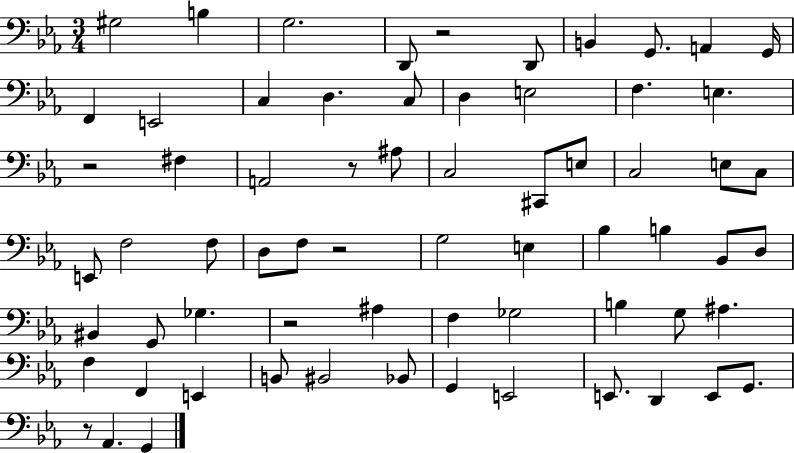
{
  \clef bass
  \numericTimeSignature
  \time 3/4
  \key ees \major
  gis2 b4 | g2. | d,8 r2 d,8 | b,4 g,8. a,4 g,16 | \break f,4 e,2 | c4 d4. c8 | d4 e2 | f4. e4. | \break r2 fis4 | a,2 r8 ais8 | c2 cis,8 e8 | c2 e8 c8 | \break e,8 f2 f8 | d8 f8 r2 | g2 e4 | bes4 b4 bes,8 d8 | \break bis,4 g,8 ges4. | r2 ais4 | f4 ges2 | b4 g8 ais4. | \break f4 f,4 e,4 | b,8 bis,2 bes,8 | g,4 e,2 | e,8. d,4 e,8 g,8. | \break r8 aes,4. g,4 | \bar "|."
}